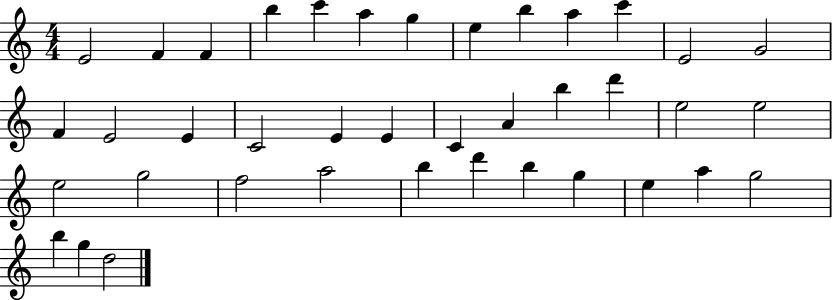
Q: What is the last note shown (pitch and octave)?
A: D5